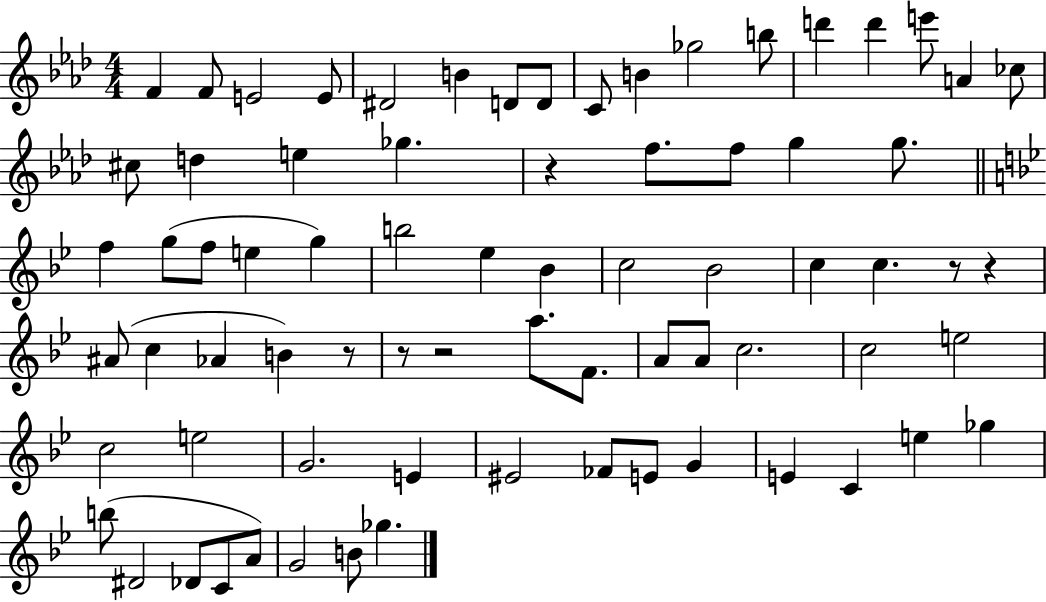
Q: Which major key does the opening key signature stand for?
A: Ab major